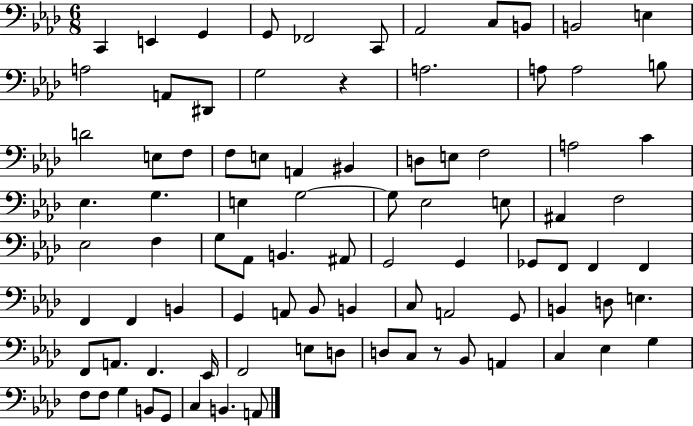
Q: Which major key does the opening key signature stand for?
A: Ab major